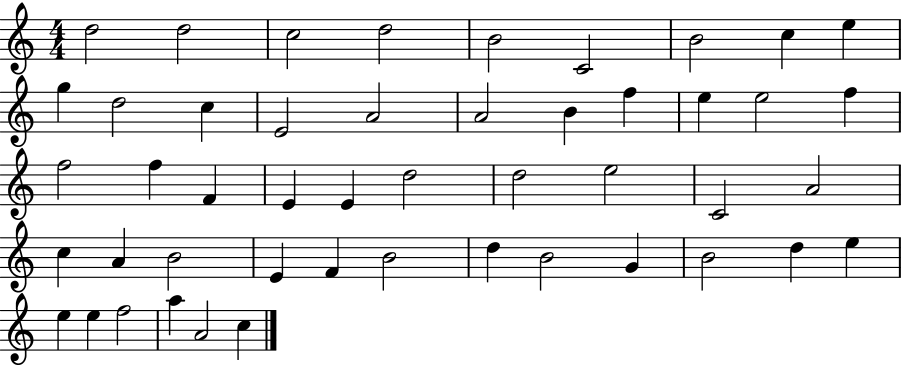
D5/h D5/h C5/h D5/h B4/h C4/h B4/h C5/q E5/q G5/q D5/h C5/q E4/h A4/h A4/h B4/q F5/q E5/q E5/h F5/q F5/h F5/q F4/q E4/q E4/q D5/h D5/h E5/h C4/h A4/h C5/q A4/q B4/h E4/q F4/q B4/h D5/q B4/h G4/q B4/h D5/q E5/q E5/q E5/q F5/h A5/q A4/h C5/q